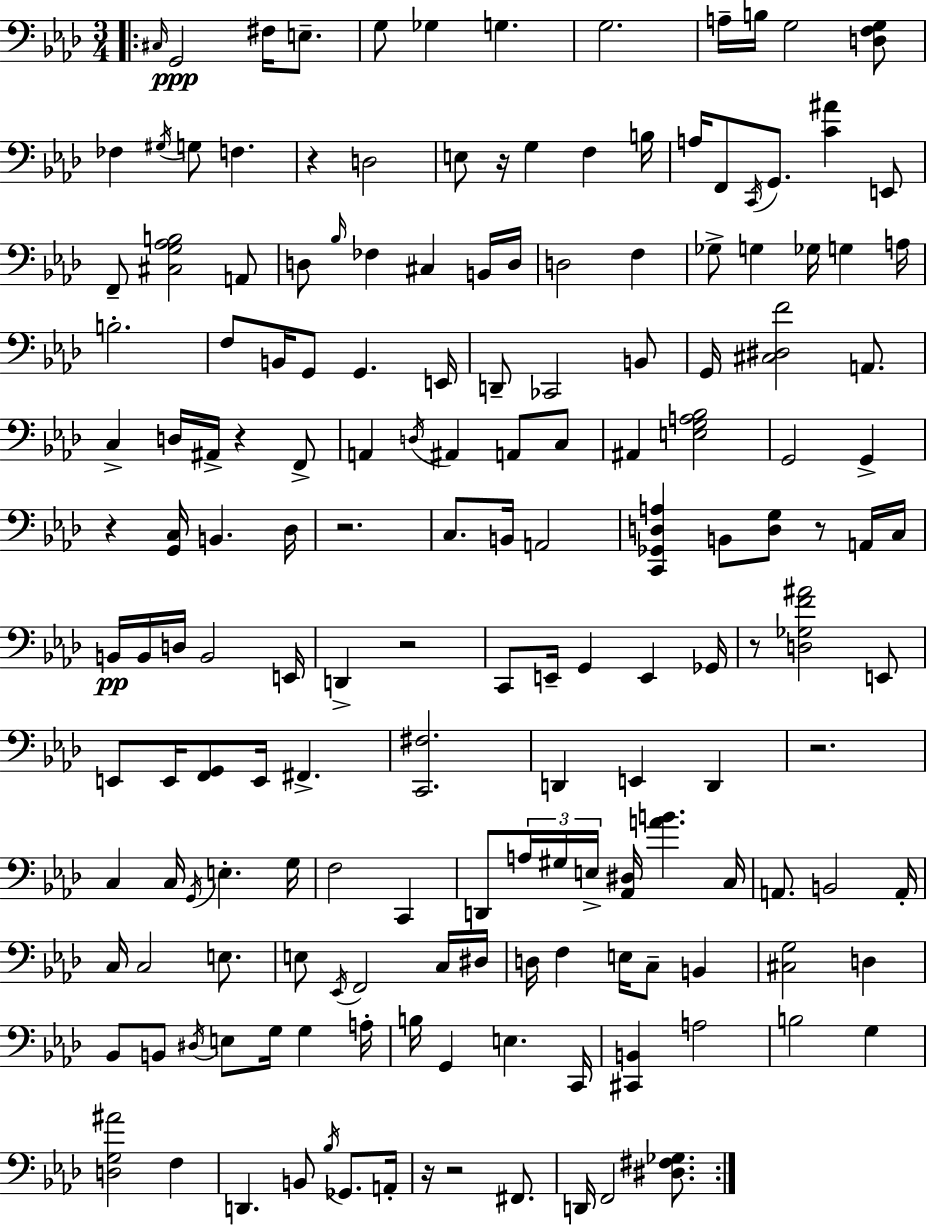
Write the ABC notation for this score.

X:1
T:
M:3/4
L:1/8
K:Fm clef=bass
|: {^C,/2} !ppp!G,,4 ^F,/2 !tenuto!=E,3/2 | G, _G,2 =G,3 | G,6 | !tenuto!=A,/2 =B,/2 G,4 [=D,F,G,] |
_F,2 {/^G,/2} =G, =F,3 | z2 =D,4 | =E, z/2 G,2 F,2 =B,/2 | =A,/2 F,, {/C,,/2} G,,3/2 [C^A]2 =E,, |
!tenuto!F,, [^C,G,A,=B,]4 =A,, | =D, {B,/2} _F,2 ^C,2 =B,,/2 =D,/2 | =D,4 F,2 | !accent!_G, =G,2 _G,/2 =G,2 =A,/2 |
.=B,6 | F, =B,,/2 G,, G,,3 =E,,/2 | !tenuto!=D,, _C,,4 =B,, | G,,/2 [^C,^D,F]4 =A,,3/2 |
!accent!C,2 =D,/2 !accent!^A,,/2 z2 !accent!F,, | =A,,2 {/=D,/2} ^A,,2 =A,, C, | ^A,,2 [=E,G,=A,B,]4 | G,,4 !accent!G,,2 |
z2 [G,,C,]/2 =B,,3 D,/2 | z6 | C,3/2 =B,,/2 =A,,4 | [C,,_G,,=D,=A,]2 =B,, [=D,=G,] z =A,,/2 C,/2 |
!pp!=B,,/2 =B,,/2 =D,/2 =B,,4 =E,,/2 | !accent!=D,,2 z4 | C,, !tenuto!=E,,/2 G,,2 =E,,2 _G,,/2 | z [=D,_G,F^A]4 =E,, |
=E,, =E,,/2 [F,,G,,] =E,,/2 !accent!^F,,3 | [C,,^F,]6 | =D,,2 =E,,2 =D,,2 | z6 |
C,2 C,/2 {/G,,/2} .=E,3 G,/2 | F,4 C,,2 | =D,, (3=A,/2 ^G,/2 !accent!=E,/2 [_A,,^D,]/2 [=A=B]3 C,/2 | =A,,3/2 =B,,4 .=A,,/2 |
C,/2 C,4 =E,3/2 | =E, {/_E,,/2} F,,4 C,/2 ^D,/2 | =D,/2 F,2 =E,/2 !tenuto!C, =B,,2 | [^C,G,]4 =D,2 |
B,, =B,, {/^D,/2} =E, G,/2 G,2 .=A,/2 | =B,/2 G,,2 =E,3 C,,/2 | [^C,,=B,,]2 =A,4 | =B,4 G,2 |
[=D,G,^A]4 F,2 | =D,,3 =B,, {/_B,/2} _G,,3/2 .=A,,/2 | z/2 z4 ^F,,3/2 | =D,,/2 F,,4 [^D,^F,_G,]3/2 :|